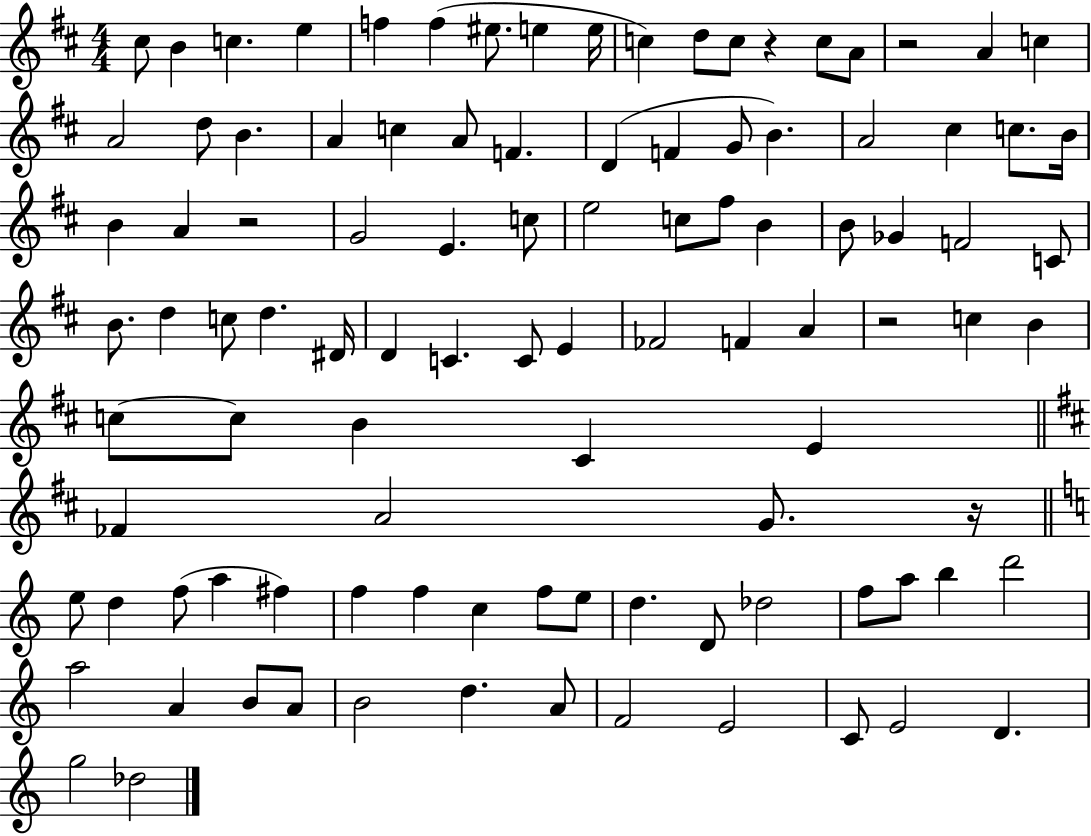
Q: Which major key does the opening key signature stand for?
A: D major